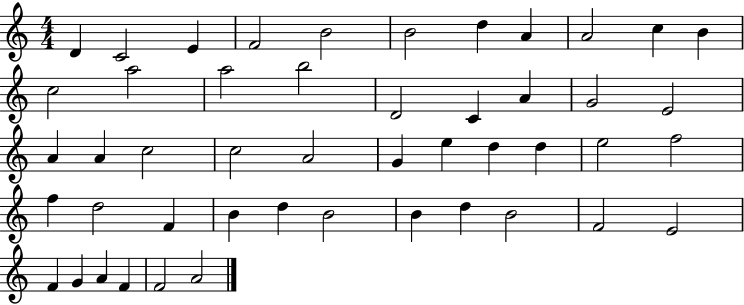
D4/q C4/h E4/q F4/h B4/h B4/h D5/q A4/q A4/h C5/q B4/q C5/h A5/h A5/h B5/h D4/h C4/q A4/q G4/h E4/h A4/q A4/q C5/h C5/h A4/h G4/q E5/q D5/q D5/q E5/h F5/h F5/q D5/h F4/q B4/q D5/q B4/h B4/q D5/q B4/h F4/h E4/h F4/q G4/q A4/q F4/q F4/h A4/h